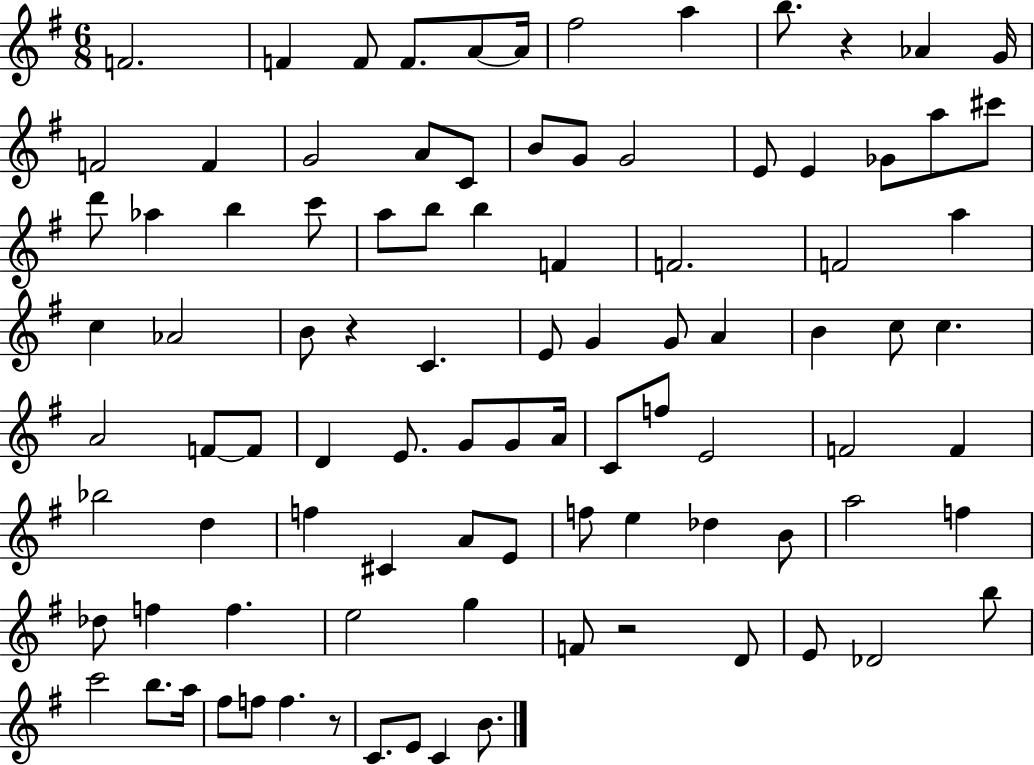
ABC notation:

X:1
T:
M:6/8
L:1/8
K:G
=F6 | =F2 =F =F3/2 A- A/2 | f4 a2 | b3/2 z2 _A2 G/2 |
=F4 =F2 | G4 A C | B G G4 | E E2 _G a ^c' |
d' _a2 b2 c' | a b b2 =F2 | =F6 | =F4 a2 |
c2 _A4 | B z2 C3 | E G2 G A2 | B2 c c3 |
A4 =F- =F | D2 E3/2 G G A/2 | C =f E4 | =F4 =F2 |
_b4 d2 | =f2 ^C2 A E | =f e2 _d2 B | a4 =f2 |
_d =f2 =f3 | e4 g2 | =F z4 D | E _D4 b |
c'4 b3/2 a/2 | f =f =f3 z | C3/2 E C2 B3/2 |]